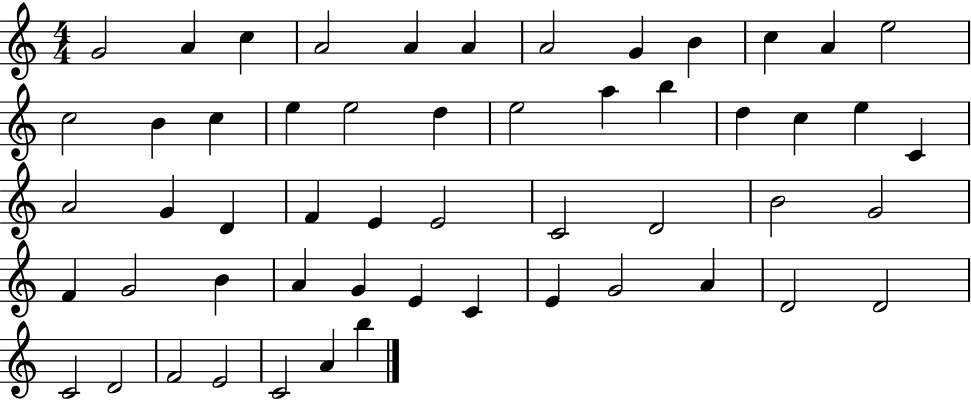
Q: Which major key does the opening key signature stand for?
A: C major